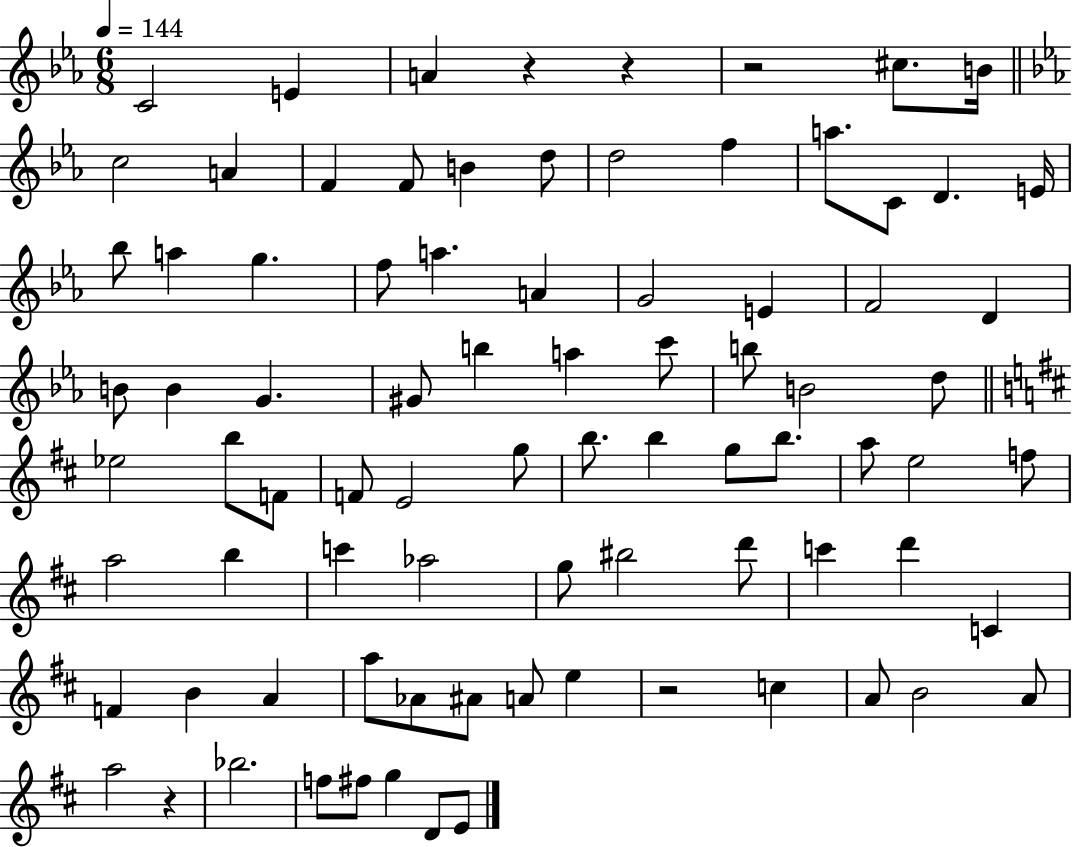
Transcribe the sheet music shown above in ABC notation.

X:1
T:
M:6/8
L:1/8
Q:1/4=144
K:Eb
C4 =E2 | =A2 z2 z2 | z4 ^c3/2 =B/2 ||
K:Cm
c4 =A2 | F2 F =B2 d | d4 f2 | =a3/2 C D3 =E/2 |
b =a2 g3 | f =a3 =A2 | G4 =E2 | F4 D2 |
=B =B2 G3 | ^G =b2 =a2 c' | =b =B4 d ||
K:D
_e4 b =F | =F E4 g | b3/2 b2 g b3/2 | a e4 =f |
a4 b2 | =c'2 _a4 | g ^b4 d' | =c'2 d'2 =C2 |
=F2 B2 A2 | a _A ^A =A e2 | z4 =c2 | A B4 A |
a4 z2 | _b6 | =f ^f g2 D E |]